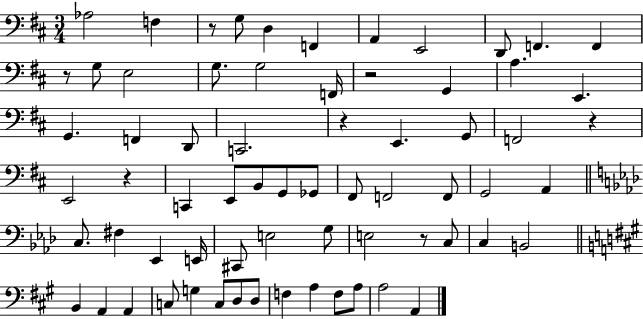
Ab3/h F3/q R/e G3/e D3/q F2/q A2/q E2/h D2/e F2/q. F2/q R/e G3/e E3/h G3/e. G3/h F2/s R/h G2/q A3/q. E2/q. G2/q. F2/q D2/e C2/h. R/q E2/q. G2/e F2/h R/q E2/h R/q C2/q E2/e B2/e G2/e Gb2/e F#2/e F2/h F2/e G2/h A2/q C3/e. F#3/q Eb2/q E2/s C#2/e E3/h G3/e E3/h R/e C3/e C3/q B2/h B2/q A2/q A2/q C3/e G3/q C3/e D3/e D3/e F3/q A3/q F3/e A3/e A3/h A2/q